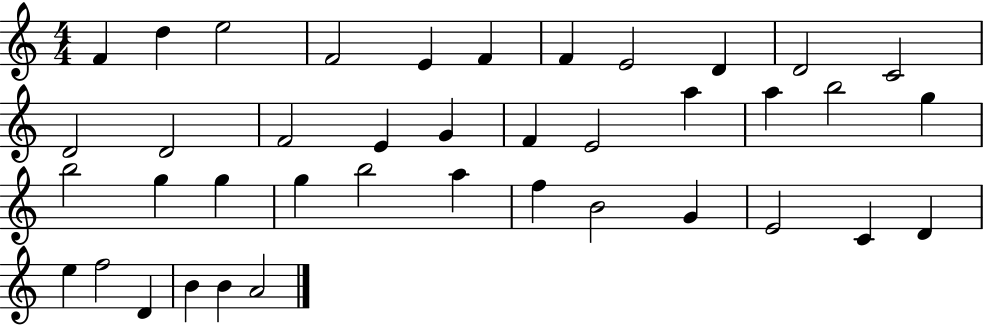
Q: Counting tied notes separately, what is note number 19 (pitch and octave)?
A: A5